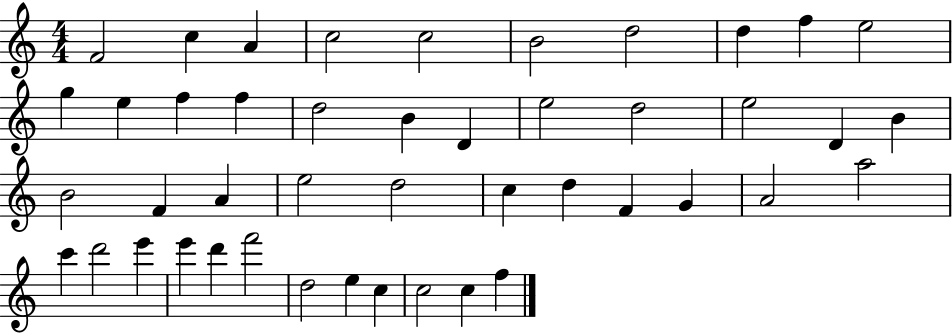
{
  \clef treble
  \numericTimeSignature
  \time 4/4
  \key c \major
  f'2 c''4 a'4 | c''2 c''2 | b'2 d''2 | d''4 f''4 e''2 | \break g''4 e''4 f''4 f''4 | d''2 b'4 d'4 | e''2 d''2 | e''2 d'4 b'4 | \break b'2 f'4 a'4 | e''2 d''2 | c''4 d''4 f'4 g'4 | a'2 a''2 | \break c'''4 d'''2 e'''4 | e'''4 d'''4 f'''2 | d''2 e''4 c''4 | c''2 c''4 f''4 | \break \bar "|."
}